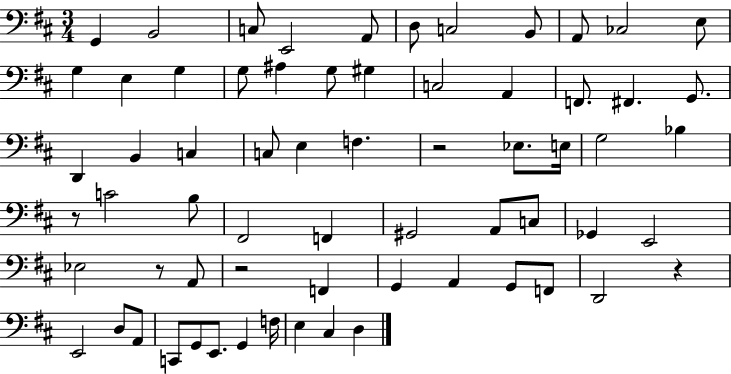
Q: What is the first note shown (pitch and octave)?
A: G2